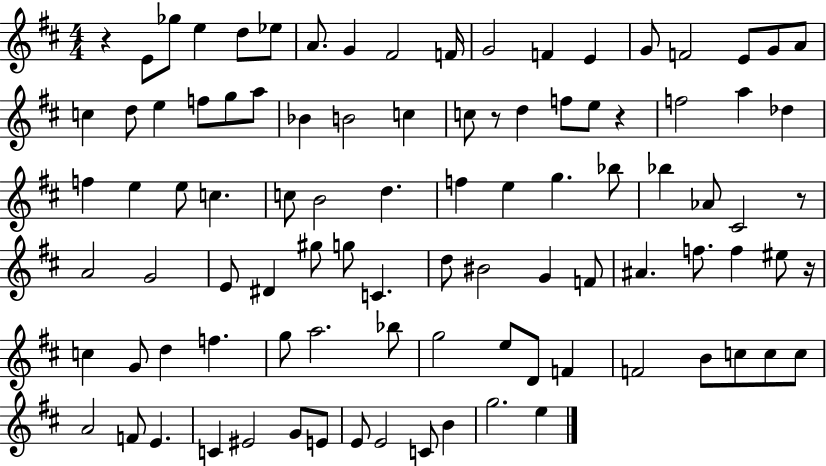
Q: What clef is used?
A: treble